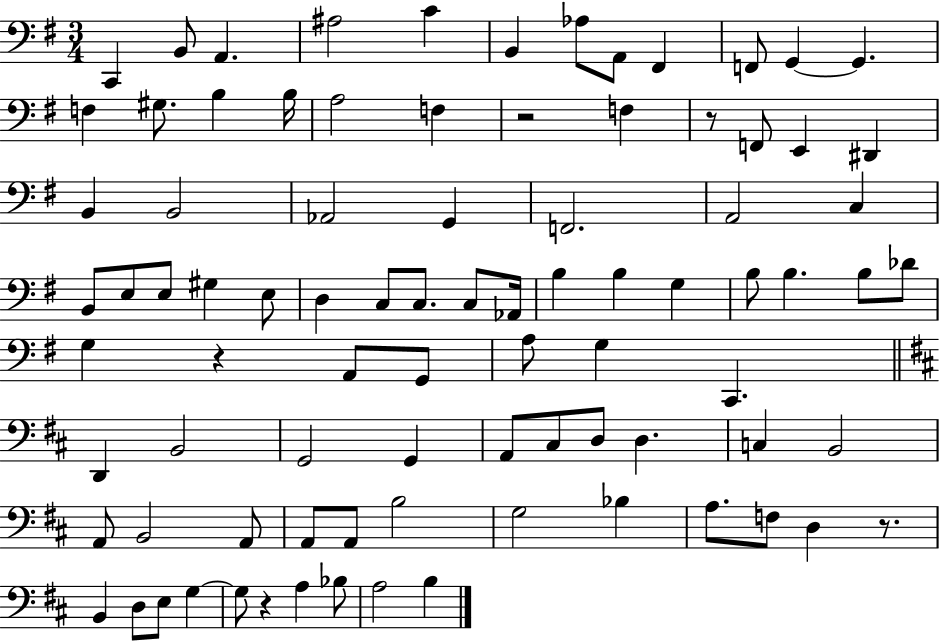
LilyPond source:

{
  \clef bass
  \numericTimeSignature
  \time 3/4
  \key g \major
  c,4 b,8 a,4. | ais2 c'4 | b,4 aes8 a,8 fis,4 | f,8 g,4~ g,4. | \break f4 gis8. b4 b16 | a2 f4 | r2 f4 | r8 f,8 e,4 dis,4 | \break b,4 b,2 | aes,2 g,4 | f,2. | a,2 c4 | \break b,8 e8 e8 gis4 e8 | d4 c8 c8. c8 aes,16 | b4 b4 g4 | b8 b4. b8 des'8 | \break g4 r4 a,8 g,8 | a8 g4 c,4. | \bar "||" \break \key b \minor d,4 b,2 | g,2 g,4 | a,8 cis8 d8 d4. | c4 b,2 | \break a,8 b,2 a,8 | a,8 a,8 b2 | g2 bes4 | a8. f8 d4 r8. | \break b,4 d8 e8 g4~ | g8 r4 a4 bes8 | a2 b4 | \bar "|."
}